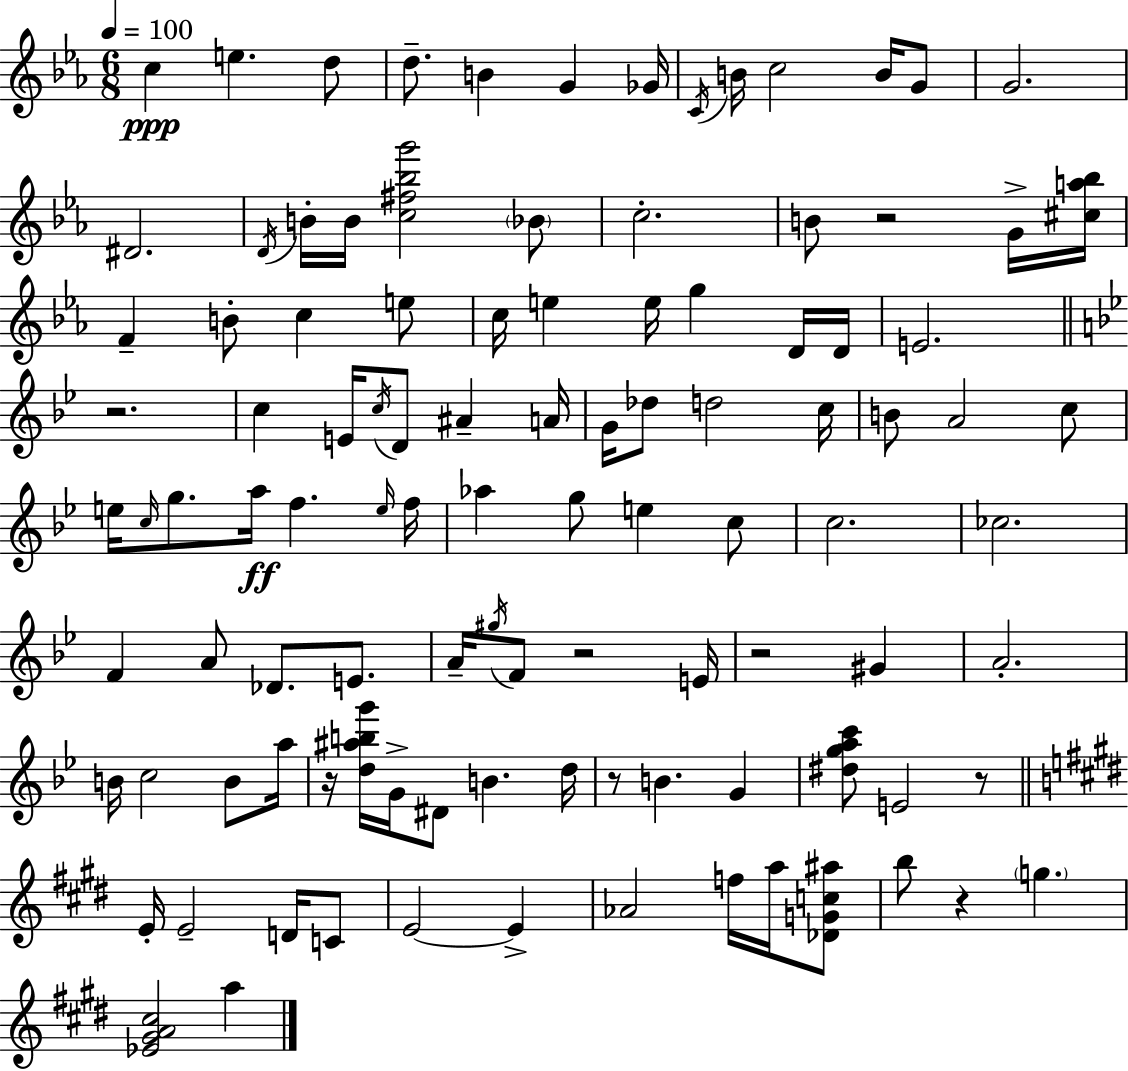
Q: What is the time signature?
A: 6/8